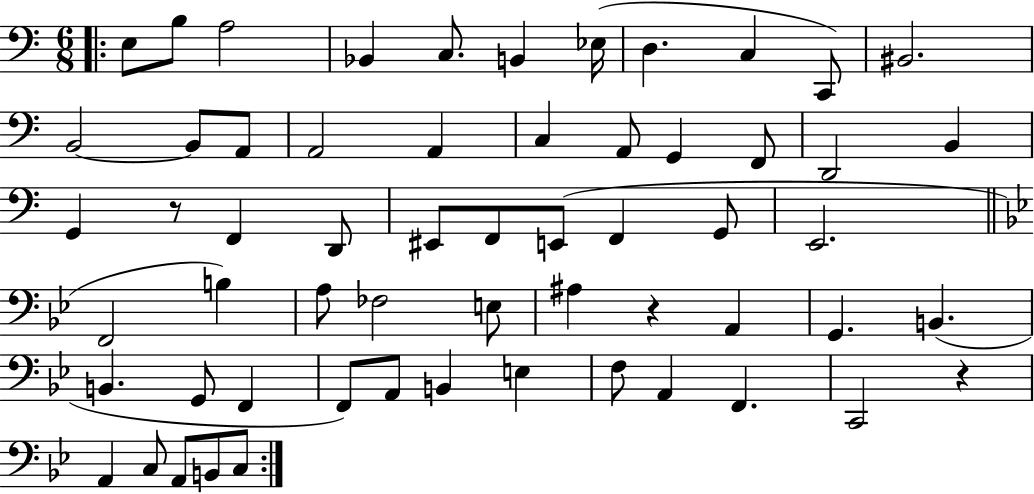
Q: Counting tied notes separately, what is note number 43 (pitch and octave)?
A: F2